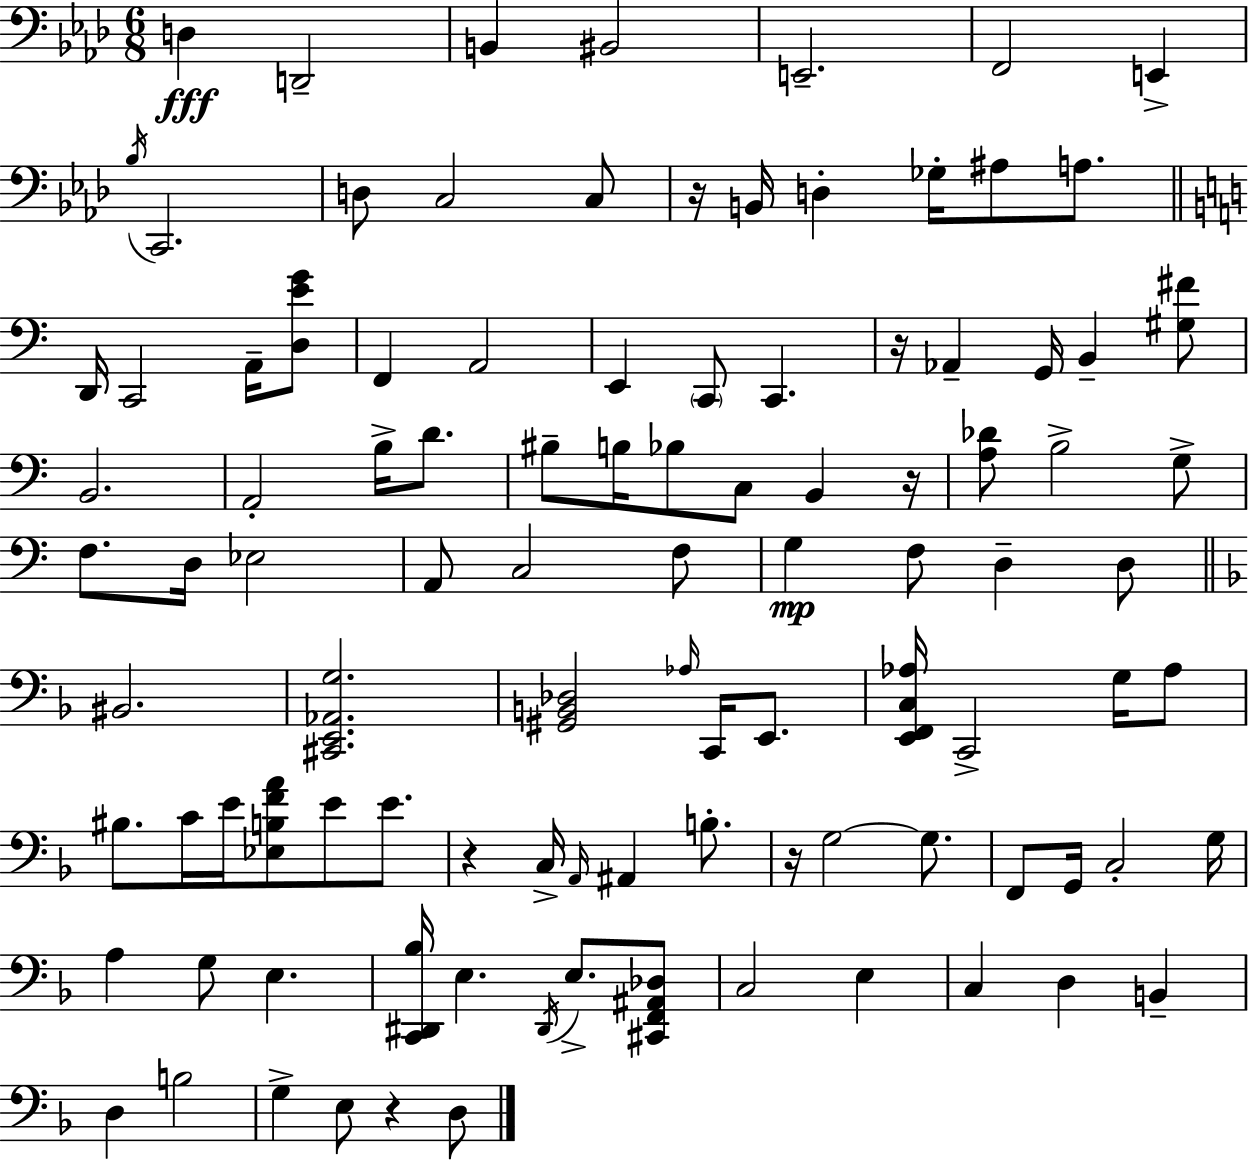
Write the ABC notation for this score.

X:1
T:
M:6/8
L:1/8
K:Ab clef=bass
!fff!=D,2 !tenuto!=D,,4 | =B,,2 ^B,,4 | !tenuto!=E,,6 | F,,4 !accent!=E,,2 |
{/B,/2} C,,6 | =D, C,4 C, | z/2 =B,,/2 .=D,2 ._G,/2 ^A, =A,3/2 ||
K:C clef=bass
D,,/2 C,,4 !tenuto!A,,/2 [D,EG] | F,,2 A,,4 | E,,2 C,, C,,3 | z/2 !tenuto!_A,,2 G,,/2 !tenuto!B,,2 [^G,^F] |
B,,6 | .A,,4 !accent!B,/2 D3/2 | !tenuto!^B, =B,/2 _B, C, =B,,2 z/2 | [A,_D] !accent!B,4 !accent!G, |
F,3/2 D,/2 _E,4 | A,, C,4 F, | !mp!G,2 F, !tenuto!D,2 D, ||
K:F clef=bass
^B,,6 | [^C,,E,,_A,,G,]6 | [^G,,=B,,_D,]4 {_A,/2} C,,/2 E,,3/2 | [E,,F,,C,_A,]/2 !accent!C,,4 G,/2 _A, |
^B,3/2 C/2 E/2 [_E,=B,FA] =E =E3/2 | z2 !accent!C,/2 {A,,/2} ^A,,2 .=B,3/2 | z/2 G,4- G,3/2 | F,, G,,/2 .C,4 G,/2 |
A,2 G, E,3 | [C,,^D,,B,]/2 E,3 {/^D,,/2} !accent!E,3/2 [^C,,F,,^A,,_D,] | C,4 E,2 | C,2 D,2 !tenuto!=B,,2 |
D,2 =B,4 | !accent!G,2 E, z2 D, |]